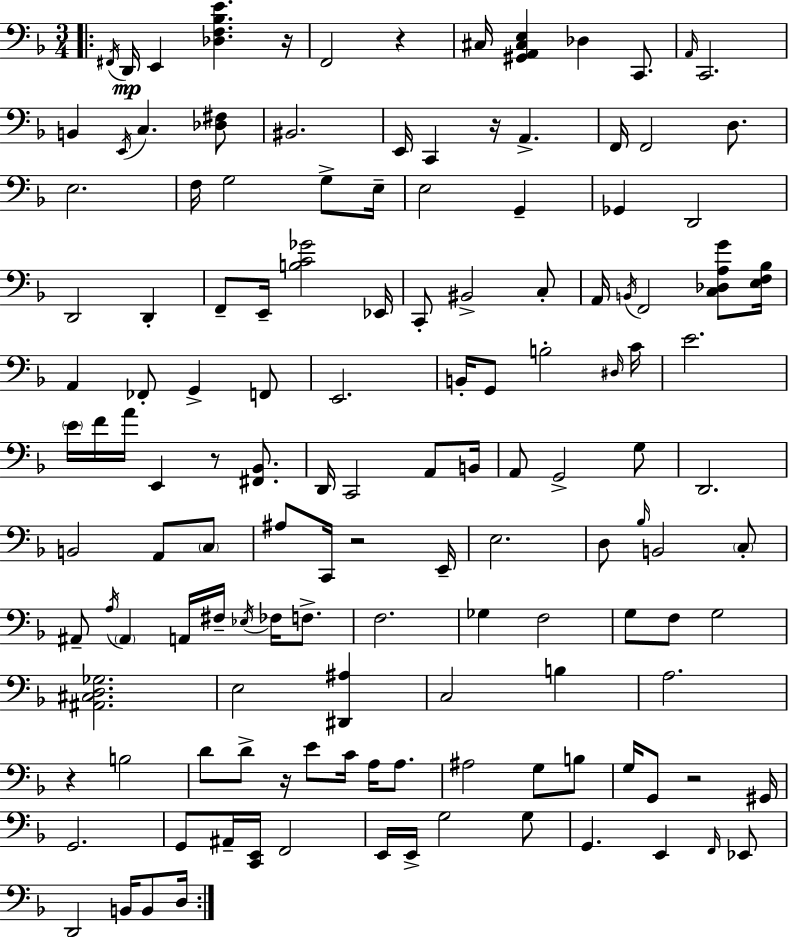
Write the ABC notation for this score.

X:1
T:
M:3/4
L:1/8
K:F clef=bass
|: {/^F,,/2} !mp!D,,/2 E,,2 [_D,=F,B,E]3 z/2 | F,,4 z2 | ^C,/2 [^G,,A,,^C,E,]2 _D,2 =C,,3/2 | {A,,/2} C,,6 |
=B,,2 {/E,,/2} C,3 [_D,^F,] | ^B,,6 | E,,/2 C,,2 z/2 !accent!A,,3 | F,,/2 F,,4 D,3/2 |
E,6 | F,/2 G,4 !accent!G, !tenuto!E,/2 | E,4 !tenuto!G,,2 | _G,,2 D,,4 |
D,,4 .D,,2 | !tenuto!F,, !tenuto!E,,/2 [=B,C_G]4 _E,,/2 | .C,, !accent!^B,,4 .C, | A,,/2 {/=B,,/2} F,,4 [C,_D,A,G] [E,F,_B,]/2 |
A,,2 ._F,, !accent!G,,2 =F,, | E,,6 | .=B,,/2 G,, .=B,4 {^D,/2} C/2 | E6 |
E/2 F/2 A/2 E,,2 z [^F,,B,,]3/2 | D,,/2 C,,4 A,, =B,,/2 | A,, !accent!G,,4 G, | D,,6 |
=B,,4 A,, C, | ^A, C,,/2 z4 !tenuto!E,,/2 | E,6 | D, {B,/2} =B,,4 .C, |
!tenuto!^A,, {/=A,/2} ^A,,2 =A,,/2 !tenuto!^F,/2 {/_E,/2} _F,/2 !accent!=F,3/2 | F,6 | _G,2 F,4 | G, F, G,4 |
[^A,,^C,D,_G,]6 | E,4 [^D,,^A,]2 | C,4 =B,2 | A,6 |
z2 =B,4 | D !accent!D z/2 E C/2 A,/2 A,3/2 | ^A,4 G, =B, | G,/2 G,, z4 ^G,,/2 |
G,,6 | G,, !tenuto!^A,,/2 [C,,E,,]/2 F,,4 | E,,/2 !accent!E,,/2 G,4 G, | G,,3 E,,2 {F,,/2} _E,, |
D,,4 =B,,/2 =B,, D,/2 :|